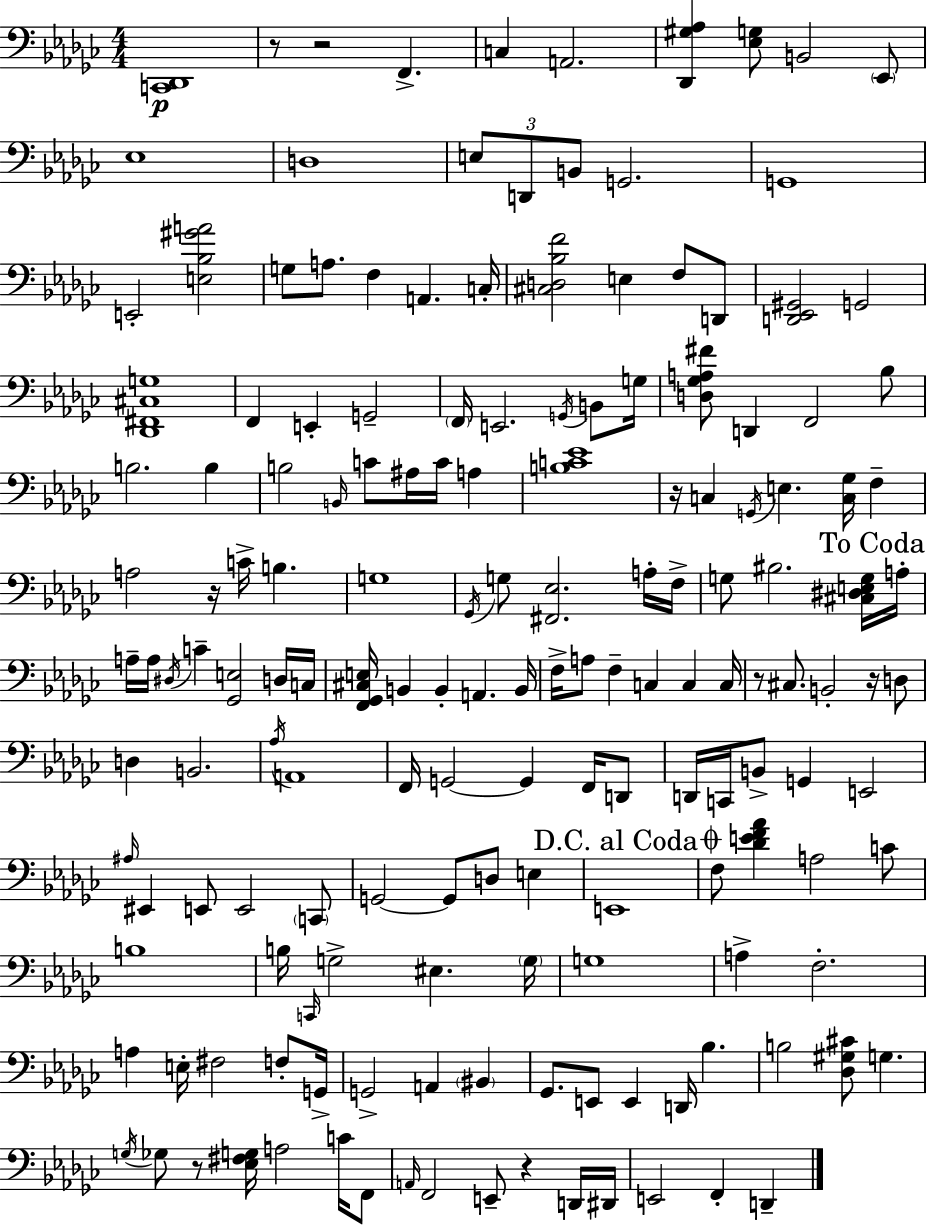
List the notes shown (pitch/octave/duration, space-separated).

[C2,Db2]/w R/e R/h F2/q. C3/q A2/h. [Db2,G#3,Ab3]/q [Eb3,G3]/e B2/h Eb2/e Eb3/w D3/w 3(E3/e D2/e B2/e) G2/h. G2/w E2/h [E3,Bb3,G#4,A4]/h G3/e A3/e. F3/q A2/q. C3/s [C#3,D3,Bb3,F4]/h E3/q F3/e D2/e [D2,Eb2,G#2]/h G2/h [Db2,F#2,C#3,G3]/w F2/q E2/q G2/h F2/s E2/h. {G2/s} B2/e G3/s [D3,Gb3,A3,F#4]/e D2/q F2/h Bb3/e B3/h. B3/q B3/h {B2/s} C4/e A#3/s C4/s A3/q [B3,C4,Eb4]/w R/s C3/q {G2/s} E3/q. [C3,Gb3]/s F3/q A3/h R/s C4/s B3/q. G3/w {Gb2/s} G3/e [F#2,Eb3]/h. A3/s F3/s G3/e B#3/h. [C#3,D#3,E3,G3]/s A3/s A3/s A3/s {D#3/s} C4/q [Gb2,E3]/h D3/s C3/s [F2,Gb2,C#3,E3]/s B2/q B2/q A2/q. B2/s F3/s A3/e F3/q C3/q C3/q C3/s R/e C#3/e. B2/h R/s D3/e D3/q B2/h. {Ab3/s} A2/w F2/s G2/h G2/q F2/s D2/e D2/s C2/s B2/e G2/q E2/h {A#3/s} E#2/q E2/e E2/h C2/e G2/h G2/e D3/e E3/q E2/w F3/e [Db4,E4,F4,Ab4]/q A3/h C4/e B3/w B3/s {C2/s} G3/h E#3/q. G3/s G3/w A3/q F3/h. A3/q E3/s F#3/h F3/e G2/s G2/h A2/q B#2/q Gb2/e. E2/e E2/q D2/s Bb3/q. B3/h [Db3,G#3,C#4]/e G3/q. {G3/s} Gb3/e R/e [Eb3,F#3,G3]/s A3/h C4/s F2/e {A2/s} F2/h E2/e R/q D2/s D#2/s E2/h F2/q D2/q